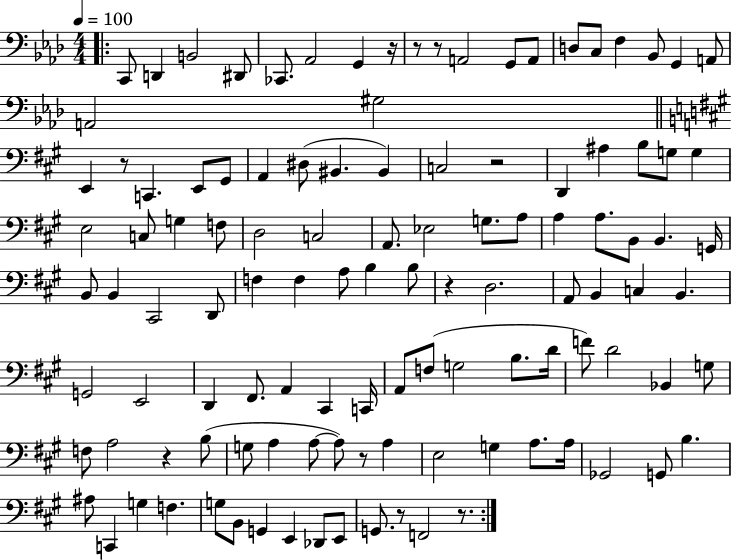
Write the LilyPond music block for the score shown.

{
  \clef bass
  \numericTimeSignature
  \time 4/4
  \key aes \major
  \tempo 4 = 100
  \repeat volta 2 { \bar ".|:" c,8 d,4 b,2 dis,8 | ces,8. aes,2 g,4 r16 | r8 r8 a,2 g,8 a,8 | d8 c8 f4 bes,8 g,4 a,8 | \break a,2 gis2 | \bar "||" \break \key a \major e,4 r8 c,4. e,8 gis,8 | a,4 dis8( bis,4. bis,4) | c2 r2 | d,4 ais4 b8 g8 g4 | \break e2 c8 g4 f8 | d2 c2 | a,8. ees2 g8. a8 | a4 a8. b,8 b,4. g,16 | \break b,8 b,4 cis,2 d,8 | f4 f4 a8 b4 b8 | r4 d2. | a,8 b,4 c4 b,4. | \break g,2 e,2 | d,4 fis,8. a,4 cis,4 c,16 | a,8 f8( g2 b8. d'16 | f'8) d'2 bes,4 g8 | \break f8 a2 r4 b8( | g8 a4 a8~ a8) r8 a4 | e2 g4 a8. a16 | ges,2 g,8 b4. | \break ais8 c,4 g4 f4. | g8 b,8 g,4 e,4 des,8 e,8 | g,8. r8 f,2 r8. | }
}